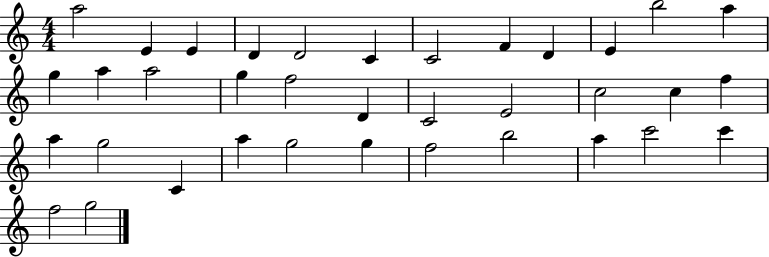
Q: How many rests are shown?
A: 0